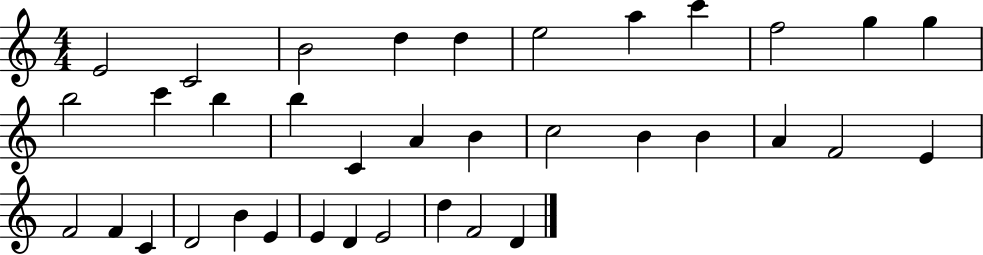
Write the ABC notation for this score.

X:1
T:
M:4/4
L:1/8
K:C
E4 C4 | B4 d2 d2 | e4 a2 c'2 | f4 g2 g2 |
b4 c'2 b2 | b2 C2 A2 B2 | c4 B2 B2 | A2 F4 E2 |
F4 F2 C2 | D4 B2 E2 | E2 D2 E4 | d2 F4 D2 |]